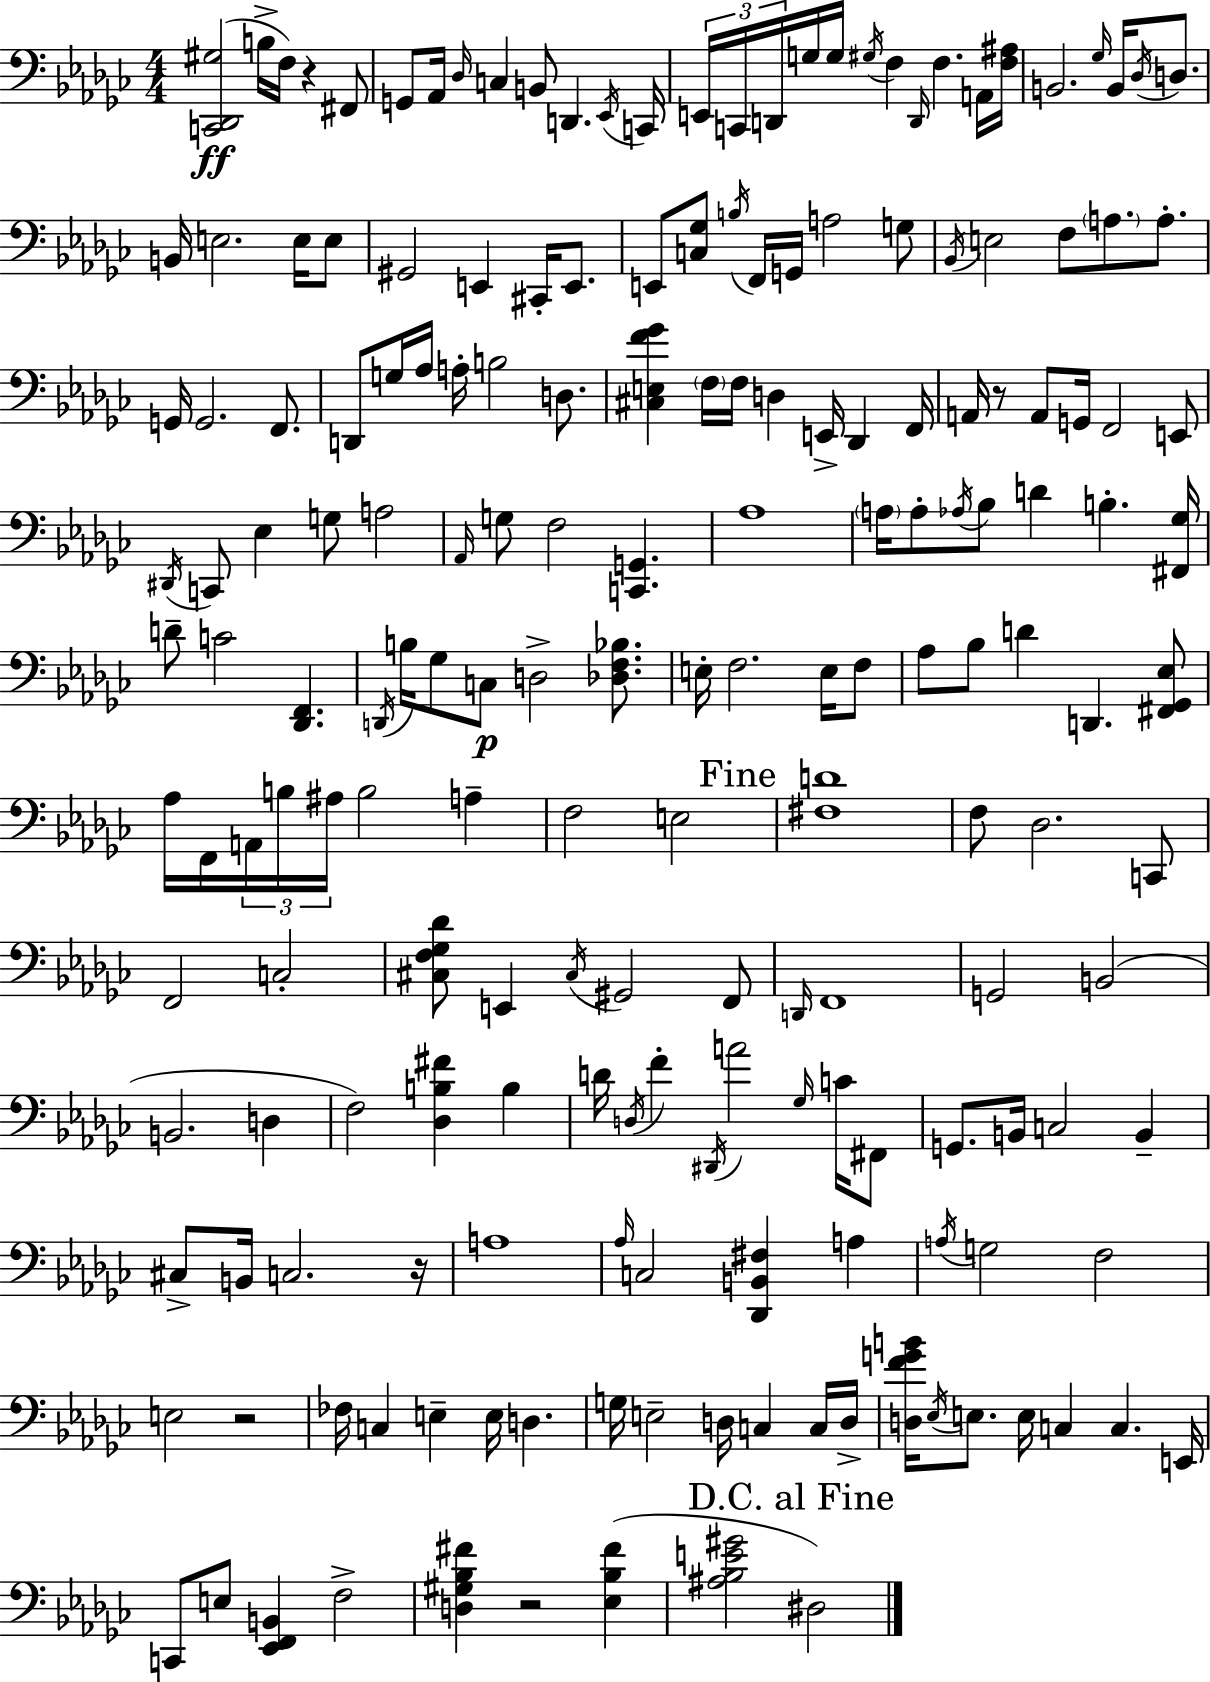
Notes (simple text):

[C2,Db2,G#3]/h B3/s F3/s R/q F#2/e G2/e Ab2/s {Db3/s} C3/q B2/e D2/q. {Eb2/s} C2/s 3(E2/s C2/s D2/s) G3/s G3/s {G#3/s} F3/q {D2/s} F3/q. A2/s [F3,A#3]/s B2/h. {Gb3/s} B2/s {Db3/s} D3/e. B2/s E3/h. E3/s E3/e G#2/h E2/q C#2/s E2/e. E2/e [C3,Gb3]/e {B3/s} F2/s G2/s A3/h G3/e {Bb2/s} E3/h F3/e A3/e. A3/e. G2/s G2/h. F2/e. D2/e G3/s Ab3/s A3/s B3/h D3/e. [C#3,E3,F4,Gb4]/q F3/s F3/s D3/q E2/s Db2/q F2/s A2/s R/e A2/e G2/s F2/h E2/e {D#2/s} C2/e Eb3/q G3/e A3/h {Ab2/s} G3/e F3/h [C2,G2]/q. Ab3/w A3/s A3/e {Ab3/s} Bb3/e D4/q B3/q. [F#2,Gb3]/s D4/e C4/h [Db2,F2]/q. {D2/s} B3/s Gb3/e C3/e D3/h [Db3,F3,Bb3]/e. E3/s F3/h. E3/s F3/e Ab3/e Bb3/e D4/q D2/q. [F#2,Gb2,Eb3]/e Ab3/s F2/s 3(A2/s B3/s A#3/s) B3/h A3/q F3/h E3/h [F#3,D4]/w F3/e Db3/h. C2/e F2/h C3/h [C#3,F3,Gb3,Db4]/e E2/q {C#3/s} G#2/h F2/e {D2/s} F2/w G2/h B2/h B2/h. D3/q F3/h [Db3,B3,F#4]/q B3/q D4/s {D3/s} F4/q {D#2/s} A4/h {Gb3/s} C4/s F#2/e G2/e. B2/s C3/h B2/q C#3/e B2/s C3/h. R/s A3/w {Ab3/s} C3/h [Db2,B2,F#3]/q A3/q {A3/s} G3/h F3/h E3/h R/h Fb3/s C3/q E3/q E3/s D3/q. G3/s E3/h D3/s C3/q C3/s D3/s [D3,F4,G4,B4]/s {Eb3/s} E3/e. E3/s C3/q C3/q. E2/s C2/e E3/e [Eb2,F2,B2]/q F3/h [D3,G#3,Bb3,F#4]/q R/h [Eb3,Bb3,F#4]/q [A#3,Bb3,E4,G#4]/h D#3/h